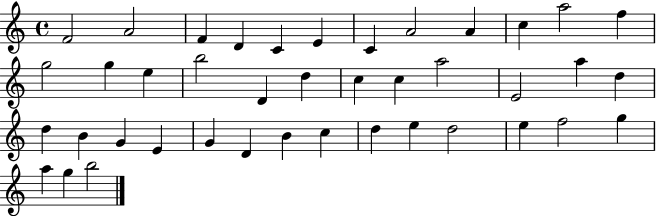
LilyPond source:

{
  \clef treble
  \time 4/4
  \defaultTimeSignature
  \key c \major
  f'2 a'2 | f'4 d'4 c'4 e'4 | c'4 a'2 a'4 | c''4 a''2 f''4 | \break g''2 g''4 e''4 | b''2 d'4 d''4 | c''4 c''4 a''2 | e'2 a''4 d''4 | \break d''4 b'4 g'4 e'4 | g'4 d'4 b'4 c''4 | d''4 e''4 d''2 | e''4 f''2 g''4 | \break a''4 g''4 b''2 | \bar "|."
}